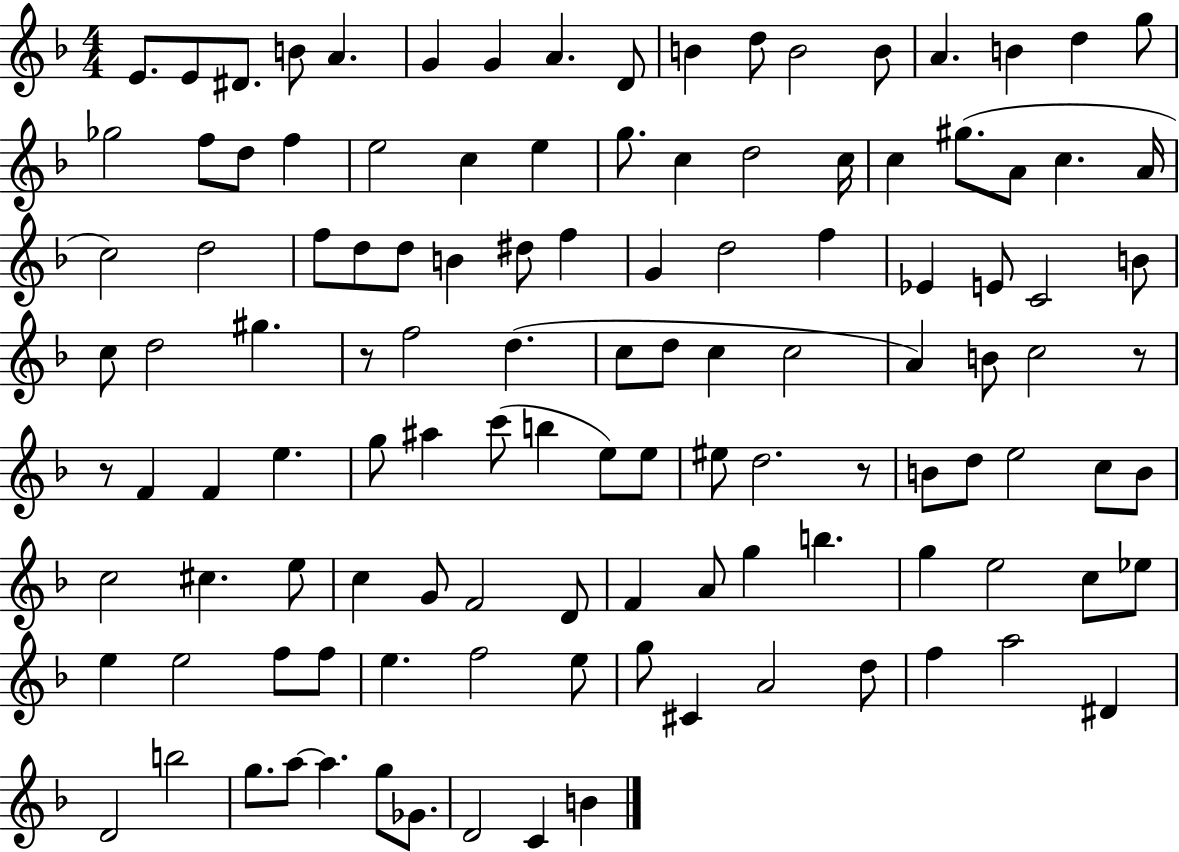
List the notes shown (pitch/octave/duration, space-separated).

E4/e. E4/e D#4/e. B4/e A4/q. G4/q G4/q A4/q. D4/e B4/q D5/e B4/h B4/e A4/q. B4/q D5/q G5/e Gb5/h F5/e D5/e F5/q E5/h C5/q E5/q G5/e. C5/q D5/h C5/s C5/q G#5/e. A4/e C5/q. A4/s C5/h D5/h F5/e D5/e D5/e B4/q D#5/e F5/q G4/q D5/h F5/q Eb4/q E4/e C4/h B4/e C5/e D5/h G#5/q. R/e F5/h D5/q. C5/e D5/e C5/q C5/h A4/q B4/e C5/h R/e R/e F4/q F4/q E5/q. G5/e A#5/q C6/e B5/q E5/e E5/e E#5/e D5/h. R/e B4/e D5/e E5/h C5/e B4/e C5/h C#5/q. E5/e C5/q G4/e F4/h D4/e F4/q A4/e G5/q B5/q. G5/q E5/h C5/e Eb5/e E5/q E5/h F5/e F5/e E5/q. F5/h E5/e G5/e C#4/q A4/h D5/e F5/q A5/h D#4/q D4/h B5/h G5/e. A5/e A5/q. G5/e Gb4/e. D4/h C4/q B4/q